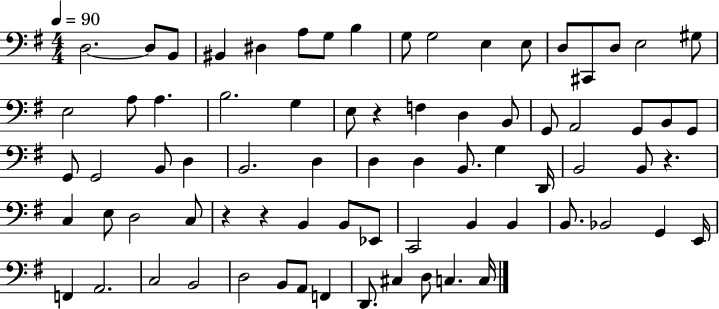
X:1
T:
M:4/4
L:1/8
Q:1/4=90
K:G clef=bass
D,6- D, B,, | ^B,,2 ^D,2 A, G, =B,2 | G, G,4 E,2 E, | D, ^C,, D, E,4 ^G, |
E,4 A, A,3 | B,6 G,2 | E, z2 =F,2 D,2 B,, | G,, A,,4 G,, B,, G,, |
G,, G,,4 B,, D,2 | B,,6 D,2 | D,2 D,2 B,,3/2 G,2 D,,/2 | B,,4 B,, z3 |
C,2 E, D,4 C, | z2 z2 B,,2 B,, _E,, | C,,4 B,,2 B,,2 | B,,3/2 _B,,4 G,,2 E,,/2 |
=F,,2 A,,6 | C,4 B,,4 | D,4 B,, A,, =F,,2 | D,,3/2 ^C,2 D, =C,3 =C,/2 |]